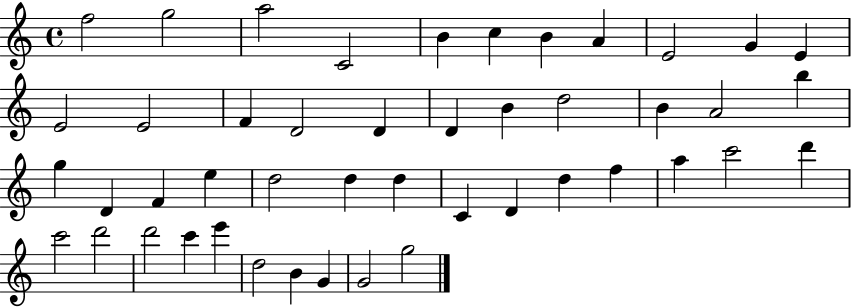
{
  \clef treble
  \time 4/4
  \defaultTimeSignature
  \key c \major
  f''2 g''2 | a''2 c'2 | b'4 c''4 b'4 a'4 | e'2 g'4 e'4 | \break e'2 e'2 | f'4 d'2 d'4 | d'4 b'4 d''2 | b'4 a'2 b''4 | \break g''4 d'4 f'4 e''4 | d''2 d''4 d''4 | c'4 d'4 d''4 f''4 | a''4 c'''2 d'''4 | \break c'''2 d'''2 | d'''2 c'''4 e'''4 | d''2 b'4 g'4 | g'2 g''2 | \break \bar "|."
}